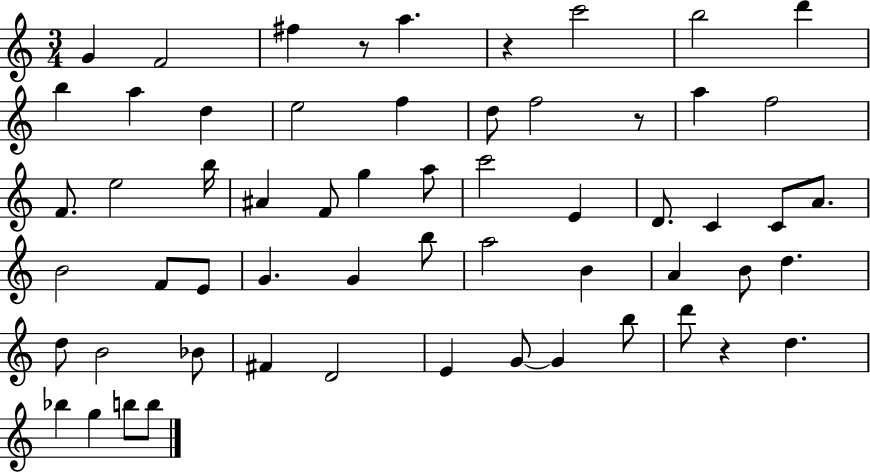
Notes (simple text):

G4/q F4/h F#5/q R/e A5/q. R/q C6/h B5/h D6/q B5/q A5/q D5/q E5/h F5/q D5/e F5/h R/e A5/q F5/h F4/e. E5/h B5/s A#4/q F4/e G5/q A5/e C6/h E4/q D4/e. C4/q C4/e A4/e. B4/h F4/e E4/e G4/q. G4/q B5/e A5/h B4/q A4/q B4/e D5/q. D5/e B4/h Bb4/e F#4/q D4/h E4/q G4/e G4/q B5/e D6/e R/q D5/q. Bb5/q G5/q B5/e B5/e